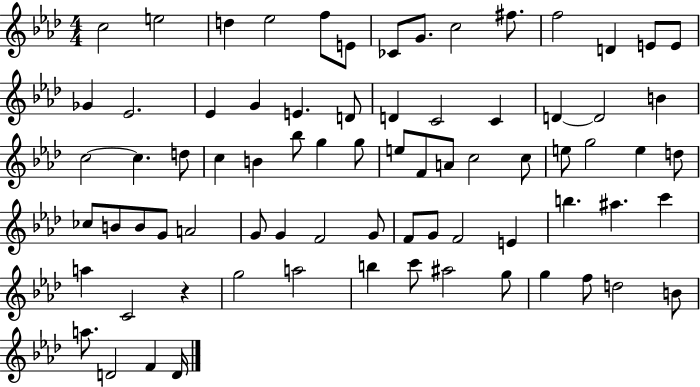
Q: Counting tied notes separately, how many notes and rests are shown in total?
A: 76